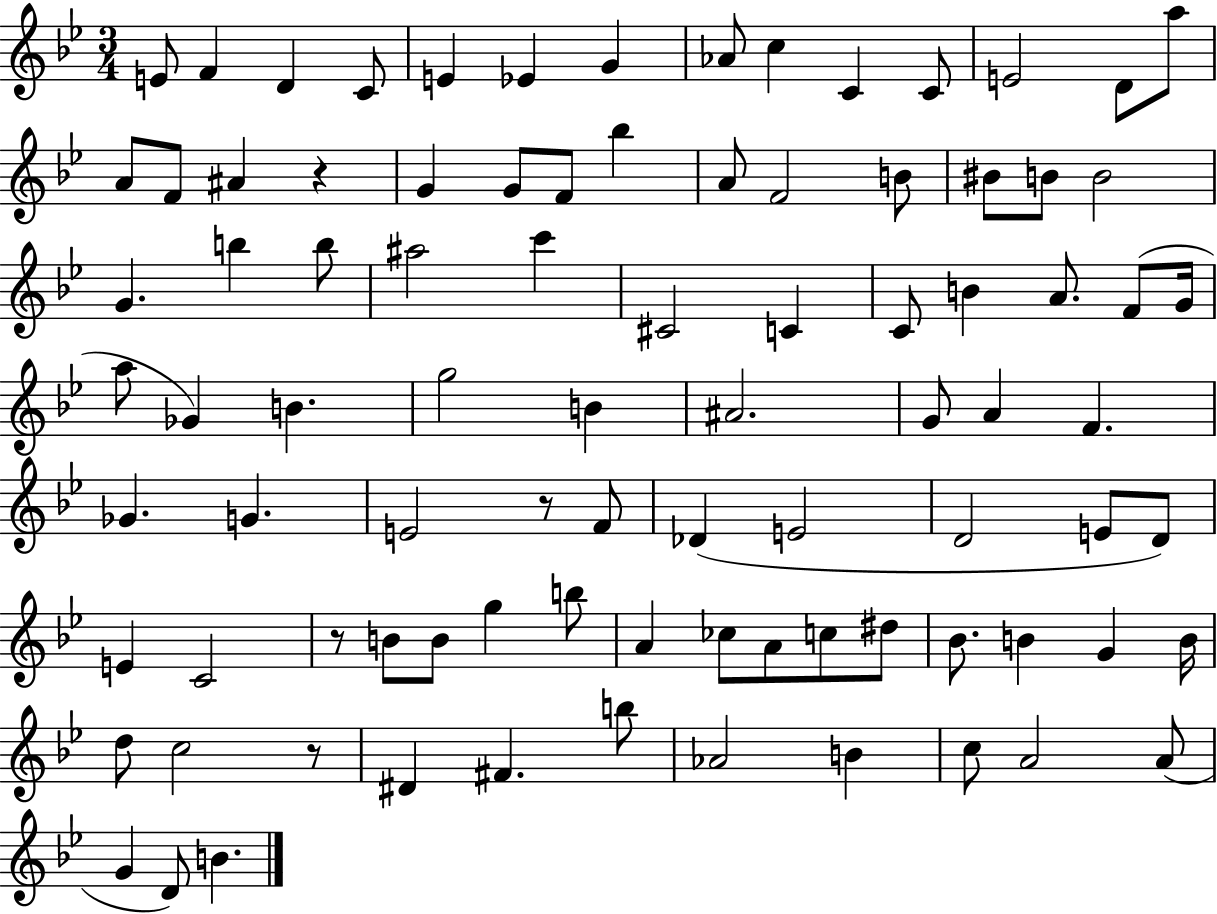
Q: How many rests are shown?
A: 4